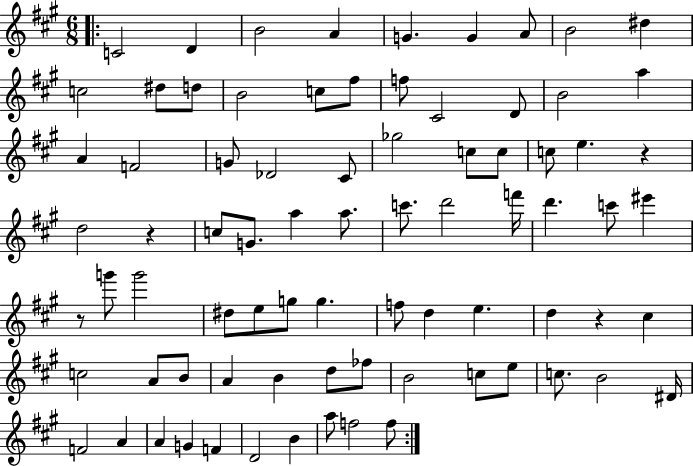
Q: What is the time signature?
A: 6/8